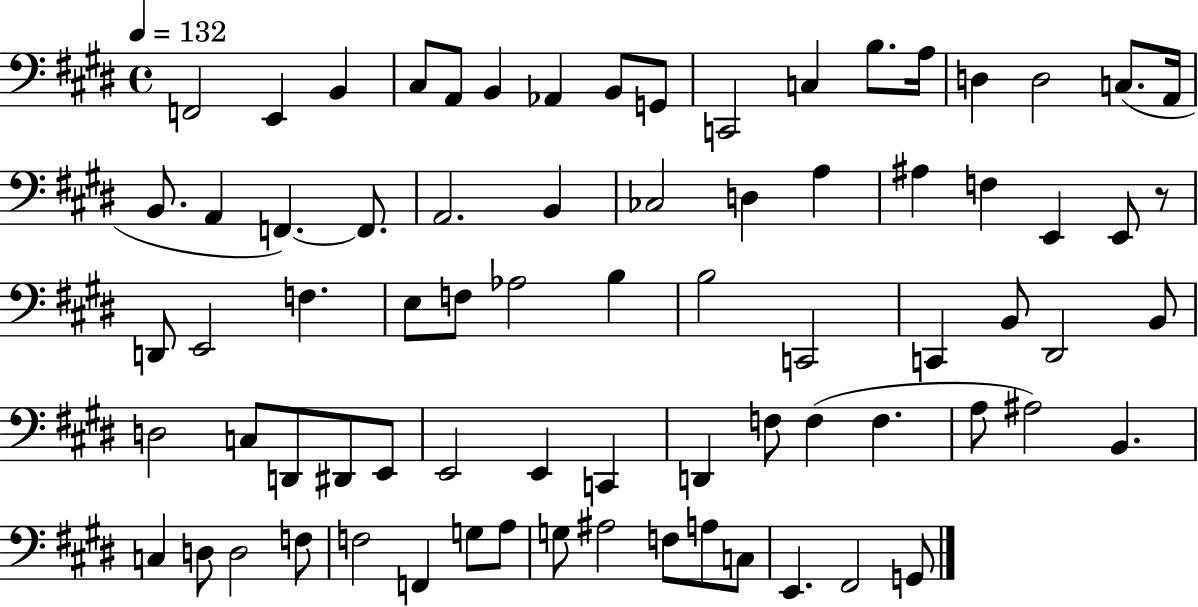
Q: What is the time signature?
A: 4/4